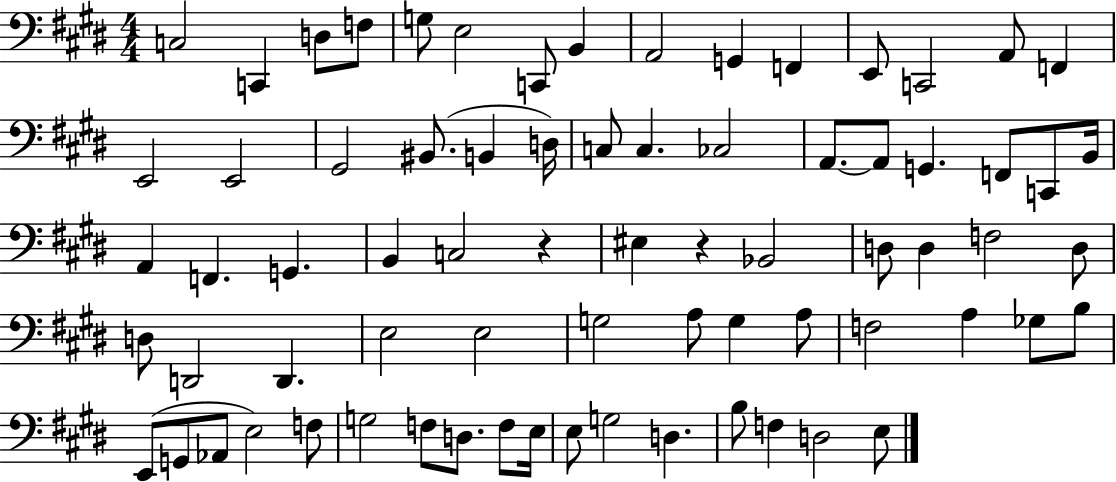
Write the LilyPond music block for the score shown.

{
  \clef bass
  \numericTimeSignature
  \time 4/4
  \key e \major
  c2 c,4 d8 f8 | g8 e2 c,8 b,4 | a,2 g,4 f,4 | e,8 c,2 a,8 f,4 | \break e,2 e,2 | gis,2 bis,8.( b,4 d16) | c8 c4. ces2 | a,8.~ a,8 g,4. f,8 c,8 b,16 | \break a,4 f,4. g,4. | b,4 c2 r4 | eis4 r4 bes,2 | d8 d4 f2 d8 | \break d8 d,2 d,4. | e2 e2 | g2 a8 g4 a8 | f2 a4 ges8 b8 | \break e,8( g,8 aes,8 e2) f8 | g2 f8 d8. f8 e16 | e8 g2 d4. | b8 f4 d2 e8 | \break \bar "|."
}